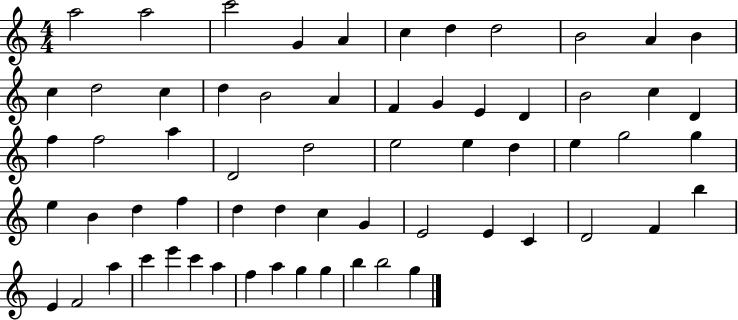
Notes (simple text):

A5/h A5/h C6/h G4/q A4/q C5/q D5/q D5/h B4/h A4/q B4/q C5/q D5/h C5/q D5/q B4/h A4/q F4/q G4/q E4/q D4/q B4/h C5/q D4/q F5/q F5/h A5/q D4/h D5/h E5/h E5/q D5/q E5/q G5/h G5/q E5/q B4/q D5/q F5/q D5/q D5/q C5/q G4/q E4/h E4/q C4/q D4/h F4/q B5/q E4/q F4/h A5/q C6/q E6/q C6/q A5/q F5/q A5/q G5/q G5/q B5/q B5/h G5/q